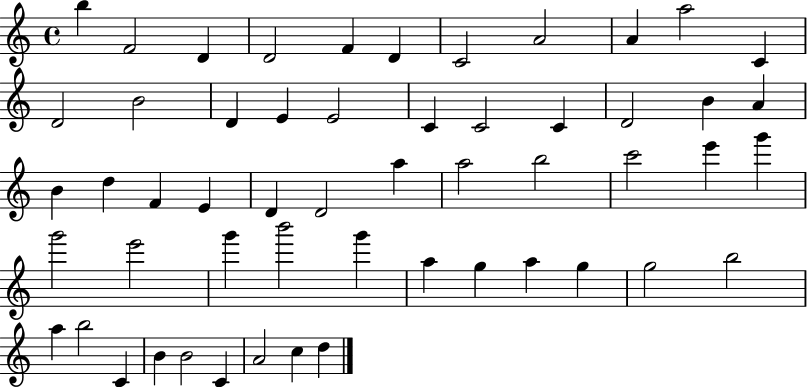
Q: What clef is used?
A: treble